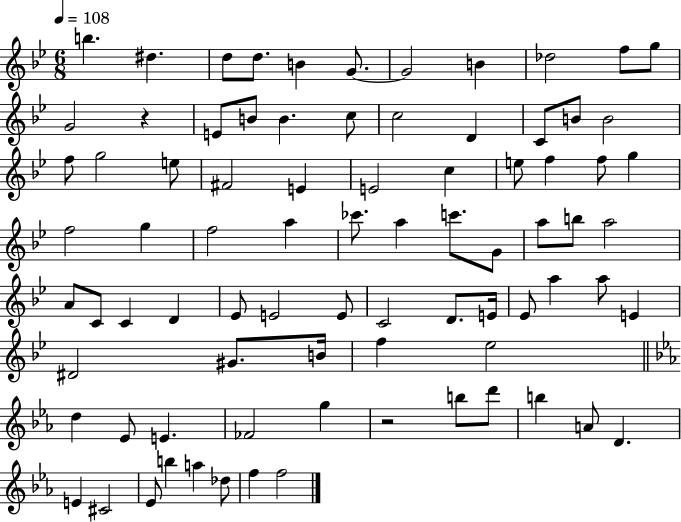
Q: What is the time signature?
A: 6/8